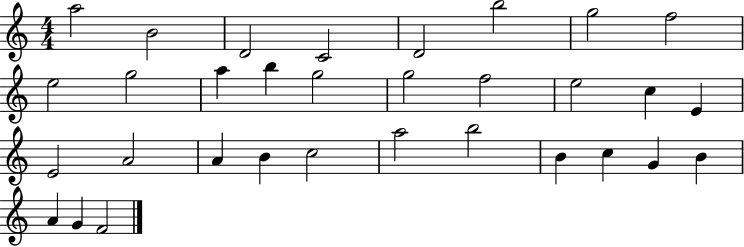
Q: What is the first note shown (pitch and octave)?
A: A5